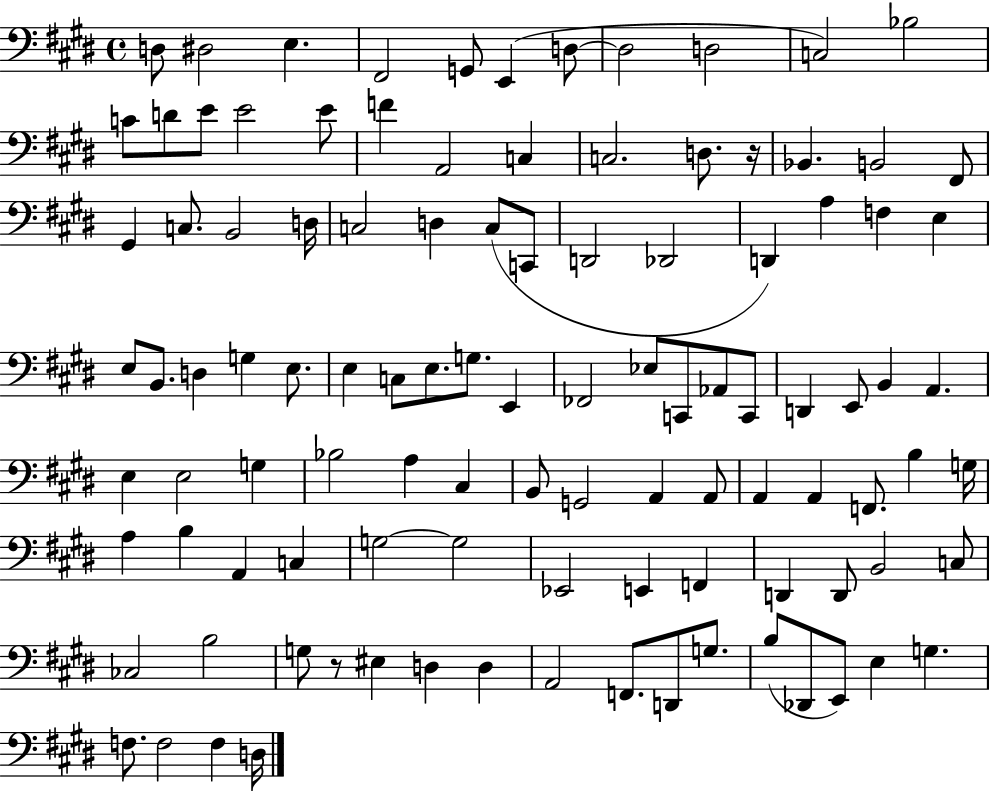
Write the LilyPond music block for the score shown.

{
  \clef bass
  \time 4/4
  \defaultTimeSignature
  \key e \major
  d8 dis2 e4. | fis,2 g,8 e,4( d8~ | d2 d2 | c2) bes2 | \break c'8 d'8 e'8 e'2 e'8 | f'4 a,2 c4 | c2. d8. r16 | bes,4. b,2 fis,8 | \break gis,4 c8. b,2 d16 | c2 d4 c8( c,8 | d,2 des,2 | d,4) a4 f4 e4 | \break e8 b,8. d4 g4 e8. | e4 c8 e8. g8. e,4 | fes,2 ees8 c,8 aes,8 c,8 | d,4 e,8 b,4 a,4. | \break e4 e2 g4 | bes2 a4 cis4 | b,8 g,2 a,4 a,8 | a,4 a,4 f,8. b4 g16 | \break a4 b4 a,4 c4 | g2~ g2 | ees,2 e,4 f,4 | d,4 d,8 b,2 c8 | \break ces2 b2 | g8 r8 eis4 d4 d4 | a,2 f,8. d,8 g8. | b8( des,8 e,8) e4 g4. | \break f8. f2 f4 d16 | \bar "|."
}